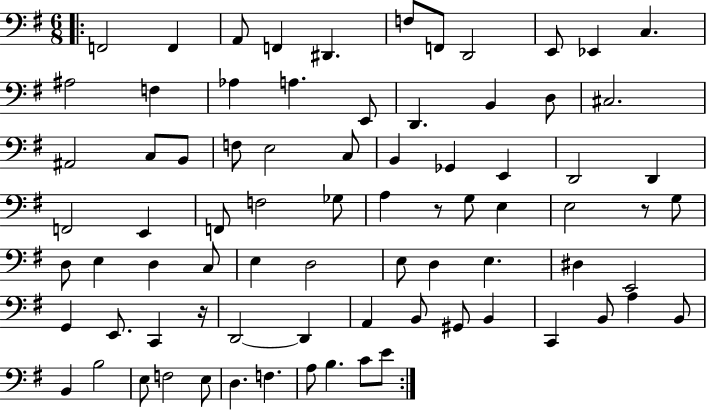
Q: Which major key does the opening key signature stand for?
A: G major